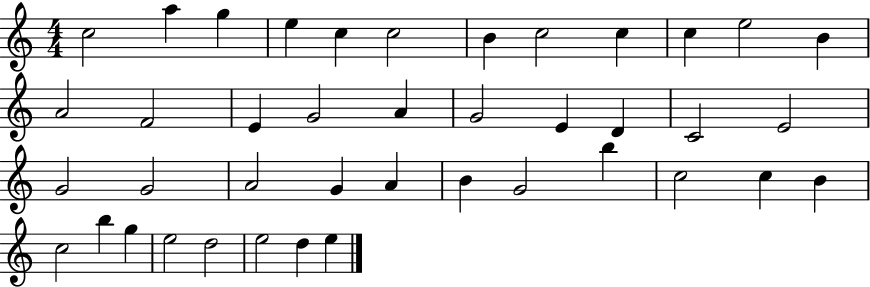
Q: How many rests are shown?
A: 0